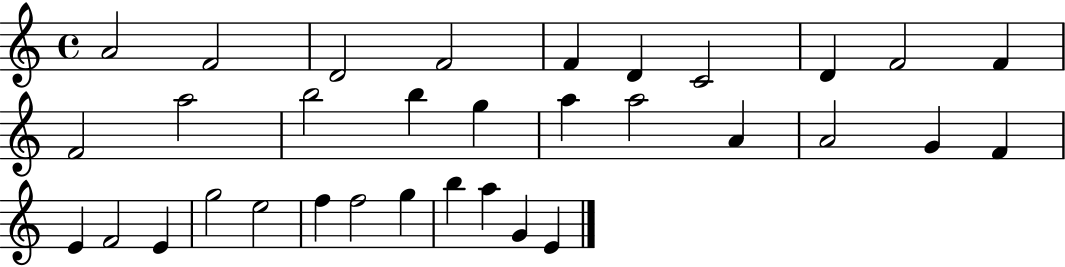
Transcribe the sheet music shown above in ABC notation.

X:1
T:
M:C
L:1/8
K:C
A4 F4 | D4 F4 | F2 D2 C4 | D2 F4 F2 |
F4 a4 | b4 b2 g2 | a2 a4 A2 | A4 G2 F2 |
E2 F4 E2 | g4 e4 | f2 f4 g2 | b2 a2 G2 E2 |]